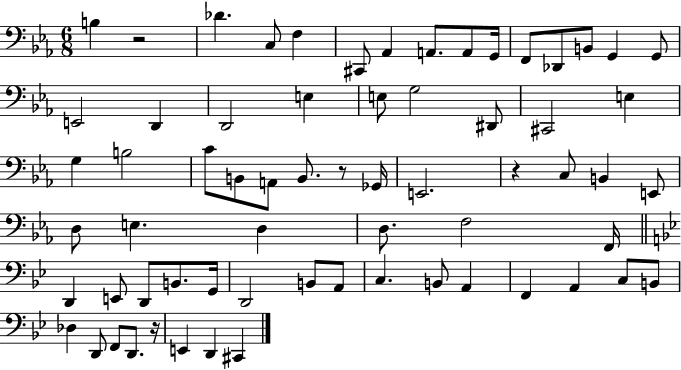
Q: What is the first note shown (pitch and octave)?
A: B3